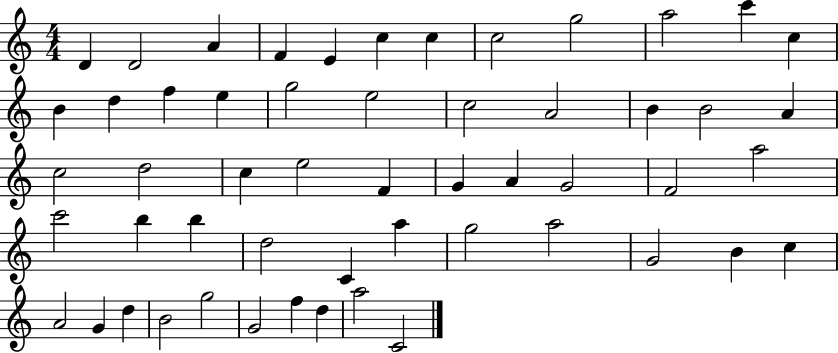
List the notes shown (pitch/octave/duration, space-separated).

D4/q D4/h A4/q F4/q E4/q C5/q C5/q C5/h G5/h A5/h C6/q C5/q B4/q D5/q F5/q E5/q G5/h E5/h C5/h A4/h B4/q B4/h A4/q C5/h D5/h C5/q E5/h F4/q G4/q A4/q G4/h F4/h A5/h C6/h B5/q B5/q D5/h C4/q A5/q G5/h A5/h G4/h B4/q C5/q A4/h G4/q D5/q B4/h G5/h G4/h F5/q D5/q A5/h C4/h